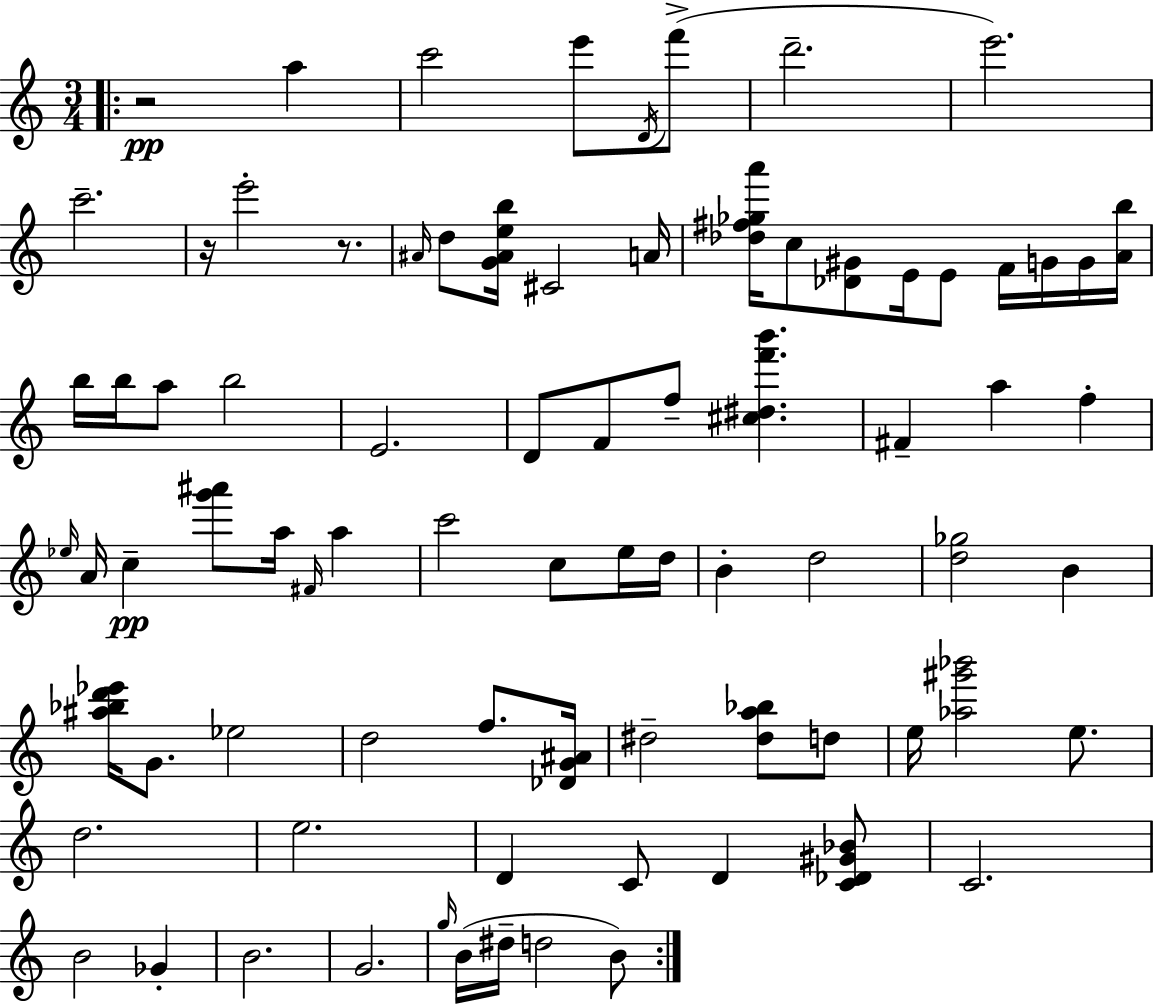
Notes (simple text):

R/h A5/q C6/h E6/e {D4/s} F6/e D6/h. E6/h. C6/h. R/s E6/h R/e. {A#4/s} D5/e [G4,A#4,E5,B5]/s C#4/h A4/s [Db5,F#5,Gb5,A6]/s C5/e [Db4,G#4]/e E4/s E4/e F4/s G4/s G4/s [A4,B5]/s B5/s B5/s A5/e B5/h E4/h. D4/e F4/e F5/e [C#5,D#5,F6,B6]/q. F#4/q A5/q F5/q {Eb5/s} A4/s C5/q [G6,A#6]/e A5/s {F#4/s} A5/q C6/h C5/e E5/s D5/s B4/q D5/h [D5,Gb5]/h B4/q [A#5,Bb5,D6,Eb6]/s G4/e. Eb5/h D5/h F5/e. [Db4,G4,A#4]/s D#5/h [D#5,A5,Bb5]/e D5/e E5/s [Ab5,G#6,Bb6]/h E5/e. D5/h. E5/h. D4/q C4/e D4/q [C4,Db4,G#4,Bb4]/e C4/h. B4/h Gb4/q B4/h. G4/h. {G5/s} B4/s D#5/s D5/h B4/e